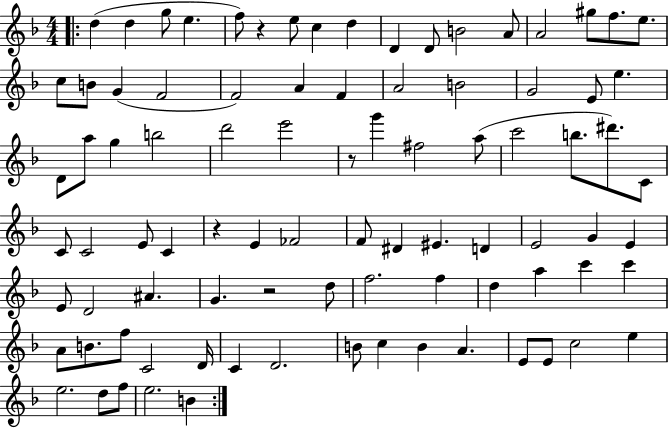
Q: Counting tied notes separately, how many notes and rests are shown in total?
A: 89